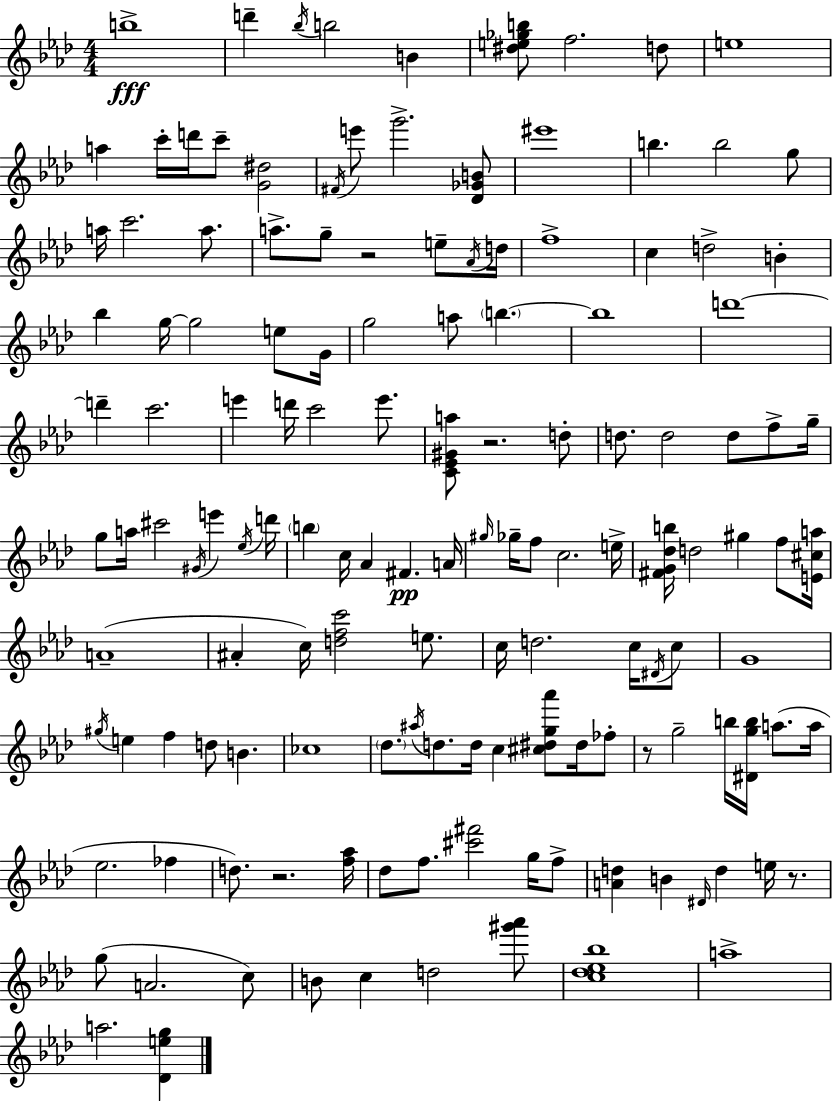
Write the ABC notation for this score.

X:1
T:
M:4/4
L:1/8
K:Ab
!fff!!accent!=b8 | !tenuto!=d'2 {/b/2} =b4 =B2 | [^d=e_g=b] f6 =d | =e8 |
=a2 .c'/2 =d'/2 !tenuto!c' [G^d]4 | {/^F/2} =e' !accent!g'6 [D_G=B] | ^e'8 | =b3 =b4 g |
=a/2 c'6 =a3/2 | !accent!=a3/2 !tenuto!g z4 !tenuto!=e {/_A/2} =d/2 | !accent!f8 | c2 !accent!=d4 .=B2 |
b2 g/2- g4 =e G/2 | g4 =a =b3- | =b8 | =d'8- |
!tenuto!=d'2 c'6 | =e'2 =d'/2 c'4 =e'3/2 | [CE^G=a] z6 .=d | =d3/2 =d4 =d !accent!f !tenuto!g/2 |
g =a/2 ^c'4 {/^G/2} =e'2 {/_e/2} =d'/2 | =b2 c/2 A2 !pp!^F3 =A/2 | {^g/2} !tenuto!_g/2 f c6 !accent!=e/2 | [^FGd=b]/2 =d4 ^g2 =f [=E^c=a]/2 |
(!tenuto!=A8 | .^A2 c/2) [=dfc']4 =e3/2 | c/2 =d6 c/2 {/^D/2} c | G8 |
{/^g/2} =e2 f2 =d =B3 | _c8 | d3/2 {/^a/2} =d3/2 =d/2 c2 [^c^dg_a'] ^d/2 ._f | z !tenuto!g4 =b/2 [^Dg=b]/2 (=a3/2 =a/2 |
e6 _f2 | =d3/2) z6 [fa]/2 | d f3/2 [^c'^f']4 g/2 !accent!=f | [=A=d]2 =B2 {^D/2} =d2 =e/2 z3/2 |
(g =A6 c) | =B c2 =d4 [^g'a'] | [cdeb]8 | !accent!=a8 |
=a6 [D=eg]2 |]